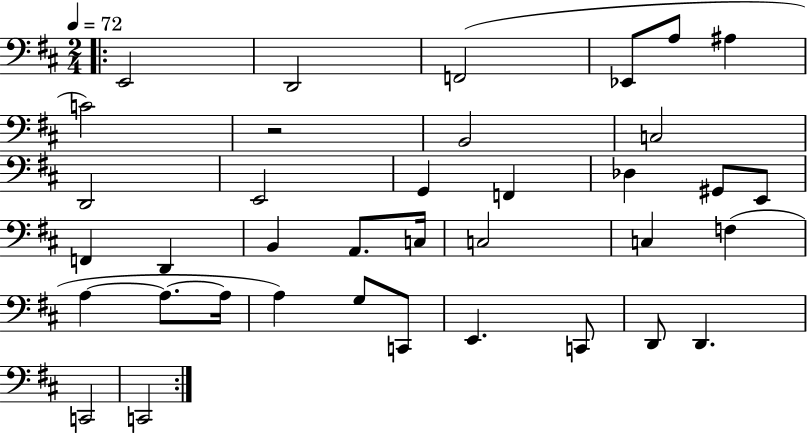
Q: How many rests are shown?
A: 1